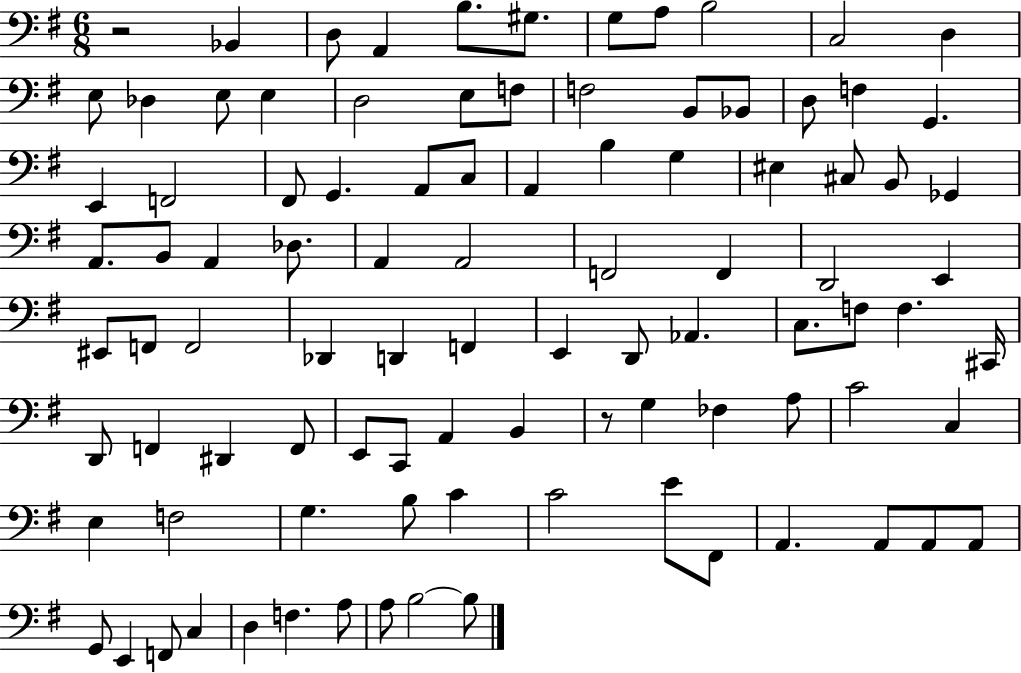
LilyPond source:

{
  \clef bass
  \numericTimeSignature
  \time 6/8
  \key g \major
  r2 bes,4 | d8 a,4 b8. gis8. | g8 a8 b2 | c2 d4 | \break e8 des4 e8 e4 | d2 e8 f8 | f2 b,8 bes,8 | d8 f4 g,4. | \break e,4 f,2 | fis,8 g,4. a,8 c8 | a,4 b4 g4 | eis4 cis8 b,8 ges,4 | \break a,8. b,8 a,4 des8. | a,4 a,2 | f,2 f,4 | d,2 e,4 | \break eis,8 f,8 f,2 | des,4 d,4 f,4 | e,4 d,8 aes,4. | c8. f8 f4. cis,16 | \break d,8 f,4 dis,4 f,8 | e,8 c,8 a,4 b,4 | r8 g4 fes4 a8 | c'2 c4 | \break e4 f2 | g4. b8 c'4 | c'2 e'8 fis,8 | a,4. a,8 a,8 a,8 | \break g,8 e,4 f,8 c4 | d4 f4. a8 | a8 b2~ b8 | \bar "|."
}